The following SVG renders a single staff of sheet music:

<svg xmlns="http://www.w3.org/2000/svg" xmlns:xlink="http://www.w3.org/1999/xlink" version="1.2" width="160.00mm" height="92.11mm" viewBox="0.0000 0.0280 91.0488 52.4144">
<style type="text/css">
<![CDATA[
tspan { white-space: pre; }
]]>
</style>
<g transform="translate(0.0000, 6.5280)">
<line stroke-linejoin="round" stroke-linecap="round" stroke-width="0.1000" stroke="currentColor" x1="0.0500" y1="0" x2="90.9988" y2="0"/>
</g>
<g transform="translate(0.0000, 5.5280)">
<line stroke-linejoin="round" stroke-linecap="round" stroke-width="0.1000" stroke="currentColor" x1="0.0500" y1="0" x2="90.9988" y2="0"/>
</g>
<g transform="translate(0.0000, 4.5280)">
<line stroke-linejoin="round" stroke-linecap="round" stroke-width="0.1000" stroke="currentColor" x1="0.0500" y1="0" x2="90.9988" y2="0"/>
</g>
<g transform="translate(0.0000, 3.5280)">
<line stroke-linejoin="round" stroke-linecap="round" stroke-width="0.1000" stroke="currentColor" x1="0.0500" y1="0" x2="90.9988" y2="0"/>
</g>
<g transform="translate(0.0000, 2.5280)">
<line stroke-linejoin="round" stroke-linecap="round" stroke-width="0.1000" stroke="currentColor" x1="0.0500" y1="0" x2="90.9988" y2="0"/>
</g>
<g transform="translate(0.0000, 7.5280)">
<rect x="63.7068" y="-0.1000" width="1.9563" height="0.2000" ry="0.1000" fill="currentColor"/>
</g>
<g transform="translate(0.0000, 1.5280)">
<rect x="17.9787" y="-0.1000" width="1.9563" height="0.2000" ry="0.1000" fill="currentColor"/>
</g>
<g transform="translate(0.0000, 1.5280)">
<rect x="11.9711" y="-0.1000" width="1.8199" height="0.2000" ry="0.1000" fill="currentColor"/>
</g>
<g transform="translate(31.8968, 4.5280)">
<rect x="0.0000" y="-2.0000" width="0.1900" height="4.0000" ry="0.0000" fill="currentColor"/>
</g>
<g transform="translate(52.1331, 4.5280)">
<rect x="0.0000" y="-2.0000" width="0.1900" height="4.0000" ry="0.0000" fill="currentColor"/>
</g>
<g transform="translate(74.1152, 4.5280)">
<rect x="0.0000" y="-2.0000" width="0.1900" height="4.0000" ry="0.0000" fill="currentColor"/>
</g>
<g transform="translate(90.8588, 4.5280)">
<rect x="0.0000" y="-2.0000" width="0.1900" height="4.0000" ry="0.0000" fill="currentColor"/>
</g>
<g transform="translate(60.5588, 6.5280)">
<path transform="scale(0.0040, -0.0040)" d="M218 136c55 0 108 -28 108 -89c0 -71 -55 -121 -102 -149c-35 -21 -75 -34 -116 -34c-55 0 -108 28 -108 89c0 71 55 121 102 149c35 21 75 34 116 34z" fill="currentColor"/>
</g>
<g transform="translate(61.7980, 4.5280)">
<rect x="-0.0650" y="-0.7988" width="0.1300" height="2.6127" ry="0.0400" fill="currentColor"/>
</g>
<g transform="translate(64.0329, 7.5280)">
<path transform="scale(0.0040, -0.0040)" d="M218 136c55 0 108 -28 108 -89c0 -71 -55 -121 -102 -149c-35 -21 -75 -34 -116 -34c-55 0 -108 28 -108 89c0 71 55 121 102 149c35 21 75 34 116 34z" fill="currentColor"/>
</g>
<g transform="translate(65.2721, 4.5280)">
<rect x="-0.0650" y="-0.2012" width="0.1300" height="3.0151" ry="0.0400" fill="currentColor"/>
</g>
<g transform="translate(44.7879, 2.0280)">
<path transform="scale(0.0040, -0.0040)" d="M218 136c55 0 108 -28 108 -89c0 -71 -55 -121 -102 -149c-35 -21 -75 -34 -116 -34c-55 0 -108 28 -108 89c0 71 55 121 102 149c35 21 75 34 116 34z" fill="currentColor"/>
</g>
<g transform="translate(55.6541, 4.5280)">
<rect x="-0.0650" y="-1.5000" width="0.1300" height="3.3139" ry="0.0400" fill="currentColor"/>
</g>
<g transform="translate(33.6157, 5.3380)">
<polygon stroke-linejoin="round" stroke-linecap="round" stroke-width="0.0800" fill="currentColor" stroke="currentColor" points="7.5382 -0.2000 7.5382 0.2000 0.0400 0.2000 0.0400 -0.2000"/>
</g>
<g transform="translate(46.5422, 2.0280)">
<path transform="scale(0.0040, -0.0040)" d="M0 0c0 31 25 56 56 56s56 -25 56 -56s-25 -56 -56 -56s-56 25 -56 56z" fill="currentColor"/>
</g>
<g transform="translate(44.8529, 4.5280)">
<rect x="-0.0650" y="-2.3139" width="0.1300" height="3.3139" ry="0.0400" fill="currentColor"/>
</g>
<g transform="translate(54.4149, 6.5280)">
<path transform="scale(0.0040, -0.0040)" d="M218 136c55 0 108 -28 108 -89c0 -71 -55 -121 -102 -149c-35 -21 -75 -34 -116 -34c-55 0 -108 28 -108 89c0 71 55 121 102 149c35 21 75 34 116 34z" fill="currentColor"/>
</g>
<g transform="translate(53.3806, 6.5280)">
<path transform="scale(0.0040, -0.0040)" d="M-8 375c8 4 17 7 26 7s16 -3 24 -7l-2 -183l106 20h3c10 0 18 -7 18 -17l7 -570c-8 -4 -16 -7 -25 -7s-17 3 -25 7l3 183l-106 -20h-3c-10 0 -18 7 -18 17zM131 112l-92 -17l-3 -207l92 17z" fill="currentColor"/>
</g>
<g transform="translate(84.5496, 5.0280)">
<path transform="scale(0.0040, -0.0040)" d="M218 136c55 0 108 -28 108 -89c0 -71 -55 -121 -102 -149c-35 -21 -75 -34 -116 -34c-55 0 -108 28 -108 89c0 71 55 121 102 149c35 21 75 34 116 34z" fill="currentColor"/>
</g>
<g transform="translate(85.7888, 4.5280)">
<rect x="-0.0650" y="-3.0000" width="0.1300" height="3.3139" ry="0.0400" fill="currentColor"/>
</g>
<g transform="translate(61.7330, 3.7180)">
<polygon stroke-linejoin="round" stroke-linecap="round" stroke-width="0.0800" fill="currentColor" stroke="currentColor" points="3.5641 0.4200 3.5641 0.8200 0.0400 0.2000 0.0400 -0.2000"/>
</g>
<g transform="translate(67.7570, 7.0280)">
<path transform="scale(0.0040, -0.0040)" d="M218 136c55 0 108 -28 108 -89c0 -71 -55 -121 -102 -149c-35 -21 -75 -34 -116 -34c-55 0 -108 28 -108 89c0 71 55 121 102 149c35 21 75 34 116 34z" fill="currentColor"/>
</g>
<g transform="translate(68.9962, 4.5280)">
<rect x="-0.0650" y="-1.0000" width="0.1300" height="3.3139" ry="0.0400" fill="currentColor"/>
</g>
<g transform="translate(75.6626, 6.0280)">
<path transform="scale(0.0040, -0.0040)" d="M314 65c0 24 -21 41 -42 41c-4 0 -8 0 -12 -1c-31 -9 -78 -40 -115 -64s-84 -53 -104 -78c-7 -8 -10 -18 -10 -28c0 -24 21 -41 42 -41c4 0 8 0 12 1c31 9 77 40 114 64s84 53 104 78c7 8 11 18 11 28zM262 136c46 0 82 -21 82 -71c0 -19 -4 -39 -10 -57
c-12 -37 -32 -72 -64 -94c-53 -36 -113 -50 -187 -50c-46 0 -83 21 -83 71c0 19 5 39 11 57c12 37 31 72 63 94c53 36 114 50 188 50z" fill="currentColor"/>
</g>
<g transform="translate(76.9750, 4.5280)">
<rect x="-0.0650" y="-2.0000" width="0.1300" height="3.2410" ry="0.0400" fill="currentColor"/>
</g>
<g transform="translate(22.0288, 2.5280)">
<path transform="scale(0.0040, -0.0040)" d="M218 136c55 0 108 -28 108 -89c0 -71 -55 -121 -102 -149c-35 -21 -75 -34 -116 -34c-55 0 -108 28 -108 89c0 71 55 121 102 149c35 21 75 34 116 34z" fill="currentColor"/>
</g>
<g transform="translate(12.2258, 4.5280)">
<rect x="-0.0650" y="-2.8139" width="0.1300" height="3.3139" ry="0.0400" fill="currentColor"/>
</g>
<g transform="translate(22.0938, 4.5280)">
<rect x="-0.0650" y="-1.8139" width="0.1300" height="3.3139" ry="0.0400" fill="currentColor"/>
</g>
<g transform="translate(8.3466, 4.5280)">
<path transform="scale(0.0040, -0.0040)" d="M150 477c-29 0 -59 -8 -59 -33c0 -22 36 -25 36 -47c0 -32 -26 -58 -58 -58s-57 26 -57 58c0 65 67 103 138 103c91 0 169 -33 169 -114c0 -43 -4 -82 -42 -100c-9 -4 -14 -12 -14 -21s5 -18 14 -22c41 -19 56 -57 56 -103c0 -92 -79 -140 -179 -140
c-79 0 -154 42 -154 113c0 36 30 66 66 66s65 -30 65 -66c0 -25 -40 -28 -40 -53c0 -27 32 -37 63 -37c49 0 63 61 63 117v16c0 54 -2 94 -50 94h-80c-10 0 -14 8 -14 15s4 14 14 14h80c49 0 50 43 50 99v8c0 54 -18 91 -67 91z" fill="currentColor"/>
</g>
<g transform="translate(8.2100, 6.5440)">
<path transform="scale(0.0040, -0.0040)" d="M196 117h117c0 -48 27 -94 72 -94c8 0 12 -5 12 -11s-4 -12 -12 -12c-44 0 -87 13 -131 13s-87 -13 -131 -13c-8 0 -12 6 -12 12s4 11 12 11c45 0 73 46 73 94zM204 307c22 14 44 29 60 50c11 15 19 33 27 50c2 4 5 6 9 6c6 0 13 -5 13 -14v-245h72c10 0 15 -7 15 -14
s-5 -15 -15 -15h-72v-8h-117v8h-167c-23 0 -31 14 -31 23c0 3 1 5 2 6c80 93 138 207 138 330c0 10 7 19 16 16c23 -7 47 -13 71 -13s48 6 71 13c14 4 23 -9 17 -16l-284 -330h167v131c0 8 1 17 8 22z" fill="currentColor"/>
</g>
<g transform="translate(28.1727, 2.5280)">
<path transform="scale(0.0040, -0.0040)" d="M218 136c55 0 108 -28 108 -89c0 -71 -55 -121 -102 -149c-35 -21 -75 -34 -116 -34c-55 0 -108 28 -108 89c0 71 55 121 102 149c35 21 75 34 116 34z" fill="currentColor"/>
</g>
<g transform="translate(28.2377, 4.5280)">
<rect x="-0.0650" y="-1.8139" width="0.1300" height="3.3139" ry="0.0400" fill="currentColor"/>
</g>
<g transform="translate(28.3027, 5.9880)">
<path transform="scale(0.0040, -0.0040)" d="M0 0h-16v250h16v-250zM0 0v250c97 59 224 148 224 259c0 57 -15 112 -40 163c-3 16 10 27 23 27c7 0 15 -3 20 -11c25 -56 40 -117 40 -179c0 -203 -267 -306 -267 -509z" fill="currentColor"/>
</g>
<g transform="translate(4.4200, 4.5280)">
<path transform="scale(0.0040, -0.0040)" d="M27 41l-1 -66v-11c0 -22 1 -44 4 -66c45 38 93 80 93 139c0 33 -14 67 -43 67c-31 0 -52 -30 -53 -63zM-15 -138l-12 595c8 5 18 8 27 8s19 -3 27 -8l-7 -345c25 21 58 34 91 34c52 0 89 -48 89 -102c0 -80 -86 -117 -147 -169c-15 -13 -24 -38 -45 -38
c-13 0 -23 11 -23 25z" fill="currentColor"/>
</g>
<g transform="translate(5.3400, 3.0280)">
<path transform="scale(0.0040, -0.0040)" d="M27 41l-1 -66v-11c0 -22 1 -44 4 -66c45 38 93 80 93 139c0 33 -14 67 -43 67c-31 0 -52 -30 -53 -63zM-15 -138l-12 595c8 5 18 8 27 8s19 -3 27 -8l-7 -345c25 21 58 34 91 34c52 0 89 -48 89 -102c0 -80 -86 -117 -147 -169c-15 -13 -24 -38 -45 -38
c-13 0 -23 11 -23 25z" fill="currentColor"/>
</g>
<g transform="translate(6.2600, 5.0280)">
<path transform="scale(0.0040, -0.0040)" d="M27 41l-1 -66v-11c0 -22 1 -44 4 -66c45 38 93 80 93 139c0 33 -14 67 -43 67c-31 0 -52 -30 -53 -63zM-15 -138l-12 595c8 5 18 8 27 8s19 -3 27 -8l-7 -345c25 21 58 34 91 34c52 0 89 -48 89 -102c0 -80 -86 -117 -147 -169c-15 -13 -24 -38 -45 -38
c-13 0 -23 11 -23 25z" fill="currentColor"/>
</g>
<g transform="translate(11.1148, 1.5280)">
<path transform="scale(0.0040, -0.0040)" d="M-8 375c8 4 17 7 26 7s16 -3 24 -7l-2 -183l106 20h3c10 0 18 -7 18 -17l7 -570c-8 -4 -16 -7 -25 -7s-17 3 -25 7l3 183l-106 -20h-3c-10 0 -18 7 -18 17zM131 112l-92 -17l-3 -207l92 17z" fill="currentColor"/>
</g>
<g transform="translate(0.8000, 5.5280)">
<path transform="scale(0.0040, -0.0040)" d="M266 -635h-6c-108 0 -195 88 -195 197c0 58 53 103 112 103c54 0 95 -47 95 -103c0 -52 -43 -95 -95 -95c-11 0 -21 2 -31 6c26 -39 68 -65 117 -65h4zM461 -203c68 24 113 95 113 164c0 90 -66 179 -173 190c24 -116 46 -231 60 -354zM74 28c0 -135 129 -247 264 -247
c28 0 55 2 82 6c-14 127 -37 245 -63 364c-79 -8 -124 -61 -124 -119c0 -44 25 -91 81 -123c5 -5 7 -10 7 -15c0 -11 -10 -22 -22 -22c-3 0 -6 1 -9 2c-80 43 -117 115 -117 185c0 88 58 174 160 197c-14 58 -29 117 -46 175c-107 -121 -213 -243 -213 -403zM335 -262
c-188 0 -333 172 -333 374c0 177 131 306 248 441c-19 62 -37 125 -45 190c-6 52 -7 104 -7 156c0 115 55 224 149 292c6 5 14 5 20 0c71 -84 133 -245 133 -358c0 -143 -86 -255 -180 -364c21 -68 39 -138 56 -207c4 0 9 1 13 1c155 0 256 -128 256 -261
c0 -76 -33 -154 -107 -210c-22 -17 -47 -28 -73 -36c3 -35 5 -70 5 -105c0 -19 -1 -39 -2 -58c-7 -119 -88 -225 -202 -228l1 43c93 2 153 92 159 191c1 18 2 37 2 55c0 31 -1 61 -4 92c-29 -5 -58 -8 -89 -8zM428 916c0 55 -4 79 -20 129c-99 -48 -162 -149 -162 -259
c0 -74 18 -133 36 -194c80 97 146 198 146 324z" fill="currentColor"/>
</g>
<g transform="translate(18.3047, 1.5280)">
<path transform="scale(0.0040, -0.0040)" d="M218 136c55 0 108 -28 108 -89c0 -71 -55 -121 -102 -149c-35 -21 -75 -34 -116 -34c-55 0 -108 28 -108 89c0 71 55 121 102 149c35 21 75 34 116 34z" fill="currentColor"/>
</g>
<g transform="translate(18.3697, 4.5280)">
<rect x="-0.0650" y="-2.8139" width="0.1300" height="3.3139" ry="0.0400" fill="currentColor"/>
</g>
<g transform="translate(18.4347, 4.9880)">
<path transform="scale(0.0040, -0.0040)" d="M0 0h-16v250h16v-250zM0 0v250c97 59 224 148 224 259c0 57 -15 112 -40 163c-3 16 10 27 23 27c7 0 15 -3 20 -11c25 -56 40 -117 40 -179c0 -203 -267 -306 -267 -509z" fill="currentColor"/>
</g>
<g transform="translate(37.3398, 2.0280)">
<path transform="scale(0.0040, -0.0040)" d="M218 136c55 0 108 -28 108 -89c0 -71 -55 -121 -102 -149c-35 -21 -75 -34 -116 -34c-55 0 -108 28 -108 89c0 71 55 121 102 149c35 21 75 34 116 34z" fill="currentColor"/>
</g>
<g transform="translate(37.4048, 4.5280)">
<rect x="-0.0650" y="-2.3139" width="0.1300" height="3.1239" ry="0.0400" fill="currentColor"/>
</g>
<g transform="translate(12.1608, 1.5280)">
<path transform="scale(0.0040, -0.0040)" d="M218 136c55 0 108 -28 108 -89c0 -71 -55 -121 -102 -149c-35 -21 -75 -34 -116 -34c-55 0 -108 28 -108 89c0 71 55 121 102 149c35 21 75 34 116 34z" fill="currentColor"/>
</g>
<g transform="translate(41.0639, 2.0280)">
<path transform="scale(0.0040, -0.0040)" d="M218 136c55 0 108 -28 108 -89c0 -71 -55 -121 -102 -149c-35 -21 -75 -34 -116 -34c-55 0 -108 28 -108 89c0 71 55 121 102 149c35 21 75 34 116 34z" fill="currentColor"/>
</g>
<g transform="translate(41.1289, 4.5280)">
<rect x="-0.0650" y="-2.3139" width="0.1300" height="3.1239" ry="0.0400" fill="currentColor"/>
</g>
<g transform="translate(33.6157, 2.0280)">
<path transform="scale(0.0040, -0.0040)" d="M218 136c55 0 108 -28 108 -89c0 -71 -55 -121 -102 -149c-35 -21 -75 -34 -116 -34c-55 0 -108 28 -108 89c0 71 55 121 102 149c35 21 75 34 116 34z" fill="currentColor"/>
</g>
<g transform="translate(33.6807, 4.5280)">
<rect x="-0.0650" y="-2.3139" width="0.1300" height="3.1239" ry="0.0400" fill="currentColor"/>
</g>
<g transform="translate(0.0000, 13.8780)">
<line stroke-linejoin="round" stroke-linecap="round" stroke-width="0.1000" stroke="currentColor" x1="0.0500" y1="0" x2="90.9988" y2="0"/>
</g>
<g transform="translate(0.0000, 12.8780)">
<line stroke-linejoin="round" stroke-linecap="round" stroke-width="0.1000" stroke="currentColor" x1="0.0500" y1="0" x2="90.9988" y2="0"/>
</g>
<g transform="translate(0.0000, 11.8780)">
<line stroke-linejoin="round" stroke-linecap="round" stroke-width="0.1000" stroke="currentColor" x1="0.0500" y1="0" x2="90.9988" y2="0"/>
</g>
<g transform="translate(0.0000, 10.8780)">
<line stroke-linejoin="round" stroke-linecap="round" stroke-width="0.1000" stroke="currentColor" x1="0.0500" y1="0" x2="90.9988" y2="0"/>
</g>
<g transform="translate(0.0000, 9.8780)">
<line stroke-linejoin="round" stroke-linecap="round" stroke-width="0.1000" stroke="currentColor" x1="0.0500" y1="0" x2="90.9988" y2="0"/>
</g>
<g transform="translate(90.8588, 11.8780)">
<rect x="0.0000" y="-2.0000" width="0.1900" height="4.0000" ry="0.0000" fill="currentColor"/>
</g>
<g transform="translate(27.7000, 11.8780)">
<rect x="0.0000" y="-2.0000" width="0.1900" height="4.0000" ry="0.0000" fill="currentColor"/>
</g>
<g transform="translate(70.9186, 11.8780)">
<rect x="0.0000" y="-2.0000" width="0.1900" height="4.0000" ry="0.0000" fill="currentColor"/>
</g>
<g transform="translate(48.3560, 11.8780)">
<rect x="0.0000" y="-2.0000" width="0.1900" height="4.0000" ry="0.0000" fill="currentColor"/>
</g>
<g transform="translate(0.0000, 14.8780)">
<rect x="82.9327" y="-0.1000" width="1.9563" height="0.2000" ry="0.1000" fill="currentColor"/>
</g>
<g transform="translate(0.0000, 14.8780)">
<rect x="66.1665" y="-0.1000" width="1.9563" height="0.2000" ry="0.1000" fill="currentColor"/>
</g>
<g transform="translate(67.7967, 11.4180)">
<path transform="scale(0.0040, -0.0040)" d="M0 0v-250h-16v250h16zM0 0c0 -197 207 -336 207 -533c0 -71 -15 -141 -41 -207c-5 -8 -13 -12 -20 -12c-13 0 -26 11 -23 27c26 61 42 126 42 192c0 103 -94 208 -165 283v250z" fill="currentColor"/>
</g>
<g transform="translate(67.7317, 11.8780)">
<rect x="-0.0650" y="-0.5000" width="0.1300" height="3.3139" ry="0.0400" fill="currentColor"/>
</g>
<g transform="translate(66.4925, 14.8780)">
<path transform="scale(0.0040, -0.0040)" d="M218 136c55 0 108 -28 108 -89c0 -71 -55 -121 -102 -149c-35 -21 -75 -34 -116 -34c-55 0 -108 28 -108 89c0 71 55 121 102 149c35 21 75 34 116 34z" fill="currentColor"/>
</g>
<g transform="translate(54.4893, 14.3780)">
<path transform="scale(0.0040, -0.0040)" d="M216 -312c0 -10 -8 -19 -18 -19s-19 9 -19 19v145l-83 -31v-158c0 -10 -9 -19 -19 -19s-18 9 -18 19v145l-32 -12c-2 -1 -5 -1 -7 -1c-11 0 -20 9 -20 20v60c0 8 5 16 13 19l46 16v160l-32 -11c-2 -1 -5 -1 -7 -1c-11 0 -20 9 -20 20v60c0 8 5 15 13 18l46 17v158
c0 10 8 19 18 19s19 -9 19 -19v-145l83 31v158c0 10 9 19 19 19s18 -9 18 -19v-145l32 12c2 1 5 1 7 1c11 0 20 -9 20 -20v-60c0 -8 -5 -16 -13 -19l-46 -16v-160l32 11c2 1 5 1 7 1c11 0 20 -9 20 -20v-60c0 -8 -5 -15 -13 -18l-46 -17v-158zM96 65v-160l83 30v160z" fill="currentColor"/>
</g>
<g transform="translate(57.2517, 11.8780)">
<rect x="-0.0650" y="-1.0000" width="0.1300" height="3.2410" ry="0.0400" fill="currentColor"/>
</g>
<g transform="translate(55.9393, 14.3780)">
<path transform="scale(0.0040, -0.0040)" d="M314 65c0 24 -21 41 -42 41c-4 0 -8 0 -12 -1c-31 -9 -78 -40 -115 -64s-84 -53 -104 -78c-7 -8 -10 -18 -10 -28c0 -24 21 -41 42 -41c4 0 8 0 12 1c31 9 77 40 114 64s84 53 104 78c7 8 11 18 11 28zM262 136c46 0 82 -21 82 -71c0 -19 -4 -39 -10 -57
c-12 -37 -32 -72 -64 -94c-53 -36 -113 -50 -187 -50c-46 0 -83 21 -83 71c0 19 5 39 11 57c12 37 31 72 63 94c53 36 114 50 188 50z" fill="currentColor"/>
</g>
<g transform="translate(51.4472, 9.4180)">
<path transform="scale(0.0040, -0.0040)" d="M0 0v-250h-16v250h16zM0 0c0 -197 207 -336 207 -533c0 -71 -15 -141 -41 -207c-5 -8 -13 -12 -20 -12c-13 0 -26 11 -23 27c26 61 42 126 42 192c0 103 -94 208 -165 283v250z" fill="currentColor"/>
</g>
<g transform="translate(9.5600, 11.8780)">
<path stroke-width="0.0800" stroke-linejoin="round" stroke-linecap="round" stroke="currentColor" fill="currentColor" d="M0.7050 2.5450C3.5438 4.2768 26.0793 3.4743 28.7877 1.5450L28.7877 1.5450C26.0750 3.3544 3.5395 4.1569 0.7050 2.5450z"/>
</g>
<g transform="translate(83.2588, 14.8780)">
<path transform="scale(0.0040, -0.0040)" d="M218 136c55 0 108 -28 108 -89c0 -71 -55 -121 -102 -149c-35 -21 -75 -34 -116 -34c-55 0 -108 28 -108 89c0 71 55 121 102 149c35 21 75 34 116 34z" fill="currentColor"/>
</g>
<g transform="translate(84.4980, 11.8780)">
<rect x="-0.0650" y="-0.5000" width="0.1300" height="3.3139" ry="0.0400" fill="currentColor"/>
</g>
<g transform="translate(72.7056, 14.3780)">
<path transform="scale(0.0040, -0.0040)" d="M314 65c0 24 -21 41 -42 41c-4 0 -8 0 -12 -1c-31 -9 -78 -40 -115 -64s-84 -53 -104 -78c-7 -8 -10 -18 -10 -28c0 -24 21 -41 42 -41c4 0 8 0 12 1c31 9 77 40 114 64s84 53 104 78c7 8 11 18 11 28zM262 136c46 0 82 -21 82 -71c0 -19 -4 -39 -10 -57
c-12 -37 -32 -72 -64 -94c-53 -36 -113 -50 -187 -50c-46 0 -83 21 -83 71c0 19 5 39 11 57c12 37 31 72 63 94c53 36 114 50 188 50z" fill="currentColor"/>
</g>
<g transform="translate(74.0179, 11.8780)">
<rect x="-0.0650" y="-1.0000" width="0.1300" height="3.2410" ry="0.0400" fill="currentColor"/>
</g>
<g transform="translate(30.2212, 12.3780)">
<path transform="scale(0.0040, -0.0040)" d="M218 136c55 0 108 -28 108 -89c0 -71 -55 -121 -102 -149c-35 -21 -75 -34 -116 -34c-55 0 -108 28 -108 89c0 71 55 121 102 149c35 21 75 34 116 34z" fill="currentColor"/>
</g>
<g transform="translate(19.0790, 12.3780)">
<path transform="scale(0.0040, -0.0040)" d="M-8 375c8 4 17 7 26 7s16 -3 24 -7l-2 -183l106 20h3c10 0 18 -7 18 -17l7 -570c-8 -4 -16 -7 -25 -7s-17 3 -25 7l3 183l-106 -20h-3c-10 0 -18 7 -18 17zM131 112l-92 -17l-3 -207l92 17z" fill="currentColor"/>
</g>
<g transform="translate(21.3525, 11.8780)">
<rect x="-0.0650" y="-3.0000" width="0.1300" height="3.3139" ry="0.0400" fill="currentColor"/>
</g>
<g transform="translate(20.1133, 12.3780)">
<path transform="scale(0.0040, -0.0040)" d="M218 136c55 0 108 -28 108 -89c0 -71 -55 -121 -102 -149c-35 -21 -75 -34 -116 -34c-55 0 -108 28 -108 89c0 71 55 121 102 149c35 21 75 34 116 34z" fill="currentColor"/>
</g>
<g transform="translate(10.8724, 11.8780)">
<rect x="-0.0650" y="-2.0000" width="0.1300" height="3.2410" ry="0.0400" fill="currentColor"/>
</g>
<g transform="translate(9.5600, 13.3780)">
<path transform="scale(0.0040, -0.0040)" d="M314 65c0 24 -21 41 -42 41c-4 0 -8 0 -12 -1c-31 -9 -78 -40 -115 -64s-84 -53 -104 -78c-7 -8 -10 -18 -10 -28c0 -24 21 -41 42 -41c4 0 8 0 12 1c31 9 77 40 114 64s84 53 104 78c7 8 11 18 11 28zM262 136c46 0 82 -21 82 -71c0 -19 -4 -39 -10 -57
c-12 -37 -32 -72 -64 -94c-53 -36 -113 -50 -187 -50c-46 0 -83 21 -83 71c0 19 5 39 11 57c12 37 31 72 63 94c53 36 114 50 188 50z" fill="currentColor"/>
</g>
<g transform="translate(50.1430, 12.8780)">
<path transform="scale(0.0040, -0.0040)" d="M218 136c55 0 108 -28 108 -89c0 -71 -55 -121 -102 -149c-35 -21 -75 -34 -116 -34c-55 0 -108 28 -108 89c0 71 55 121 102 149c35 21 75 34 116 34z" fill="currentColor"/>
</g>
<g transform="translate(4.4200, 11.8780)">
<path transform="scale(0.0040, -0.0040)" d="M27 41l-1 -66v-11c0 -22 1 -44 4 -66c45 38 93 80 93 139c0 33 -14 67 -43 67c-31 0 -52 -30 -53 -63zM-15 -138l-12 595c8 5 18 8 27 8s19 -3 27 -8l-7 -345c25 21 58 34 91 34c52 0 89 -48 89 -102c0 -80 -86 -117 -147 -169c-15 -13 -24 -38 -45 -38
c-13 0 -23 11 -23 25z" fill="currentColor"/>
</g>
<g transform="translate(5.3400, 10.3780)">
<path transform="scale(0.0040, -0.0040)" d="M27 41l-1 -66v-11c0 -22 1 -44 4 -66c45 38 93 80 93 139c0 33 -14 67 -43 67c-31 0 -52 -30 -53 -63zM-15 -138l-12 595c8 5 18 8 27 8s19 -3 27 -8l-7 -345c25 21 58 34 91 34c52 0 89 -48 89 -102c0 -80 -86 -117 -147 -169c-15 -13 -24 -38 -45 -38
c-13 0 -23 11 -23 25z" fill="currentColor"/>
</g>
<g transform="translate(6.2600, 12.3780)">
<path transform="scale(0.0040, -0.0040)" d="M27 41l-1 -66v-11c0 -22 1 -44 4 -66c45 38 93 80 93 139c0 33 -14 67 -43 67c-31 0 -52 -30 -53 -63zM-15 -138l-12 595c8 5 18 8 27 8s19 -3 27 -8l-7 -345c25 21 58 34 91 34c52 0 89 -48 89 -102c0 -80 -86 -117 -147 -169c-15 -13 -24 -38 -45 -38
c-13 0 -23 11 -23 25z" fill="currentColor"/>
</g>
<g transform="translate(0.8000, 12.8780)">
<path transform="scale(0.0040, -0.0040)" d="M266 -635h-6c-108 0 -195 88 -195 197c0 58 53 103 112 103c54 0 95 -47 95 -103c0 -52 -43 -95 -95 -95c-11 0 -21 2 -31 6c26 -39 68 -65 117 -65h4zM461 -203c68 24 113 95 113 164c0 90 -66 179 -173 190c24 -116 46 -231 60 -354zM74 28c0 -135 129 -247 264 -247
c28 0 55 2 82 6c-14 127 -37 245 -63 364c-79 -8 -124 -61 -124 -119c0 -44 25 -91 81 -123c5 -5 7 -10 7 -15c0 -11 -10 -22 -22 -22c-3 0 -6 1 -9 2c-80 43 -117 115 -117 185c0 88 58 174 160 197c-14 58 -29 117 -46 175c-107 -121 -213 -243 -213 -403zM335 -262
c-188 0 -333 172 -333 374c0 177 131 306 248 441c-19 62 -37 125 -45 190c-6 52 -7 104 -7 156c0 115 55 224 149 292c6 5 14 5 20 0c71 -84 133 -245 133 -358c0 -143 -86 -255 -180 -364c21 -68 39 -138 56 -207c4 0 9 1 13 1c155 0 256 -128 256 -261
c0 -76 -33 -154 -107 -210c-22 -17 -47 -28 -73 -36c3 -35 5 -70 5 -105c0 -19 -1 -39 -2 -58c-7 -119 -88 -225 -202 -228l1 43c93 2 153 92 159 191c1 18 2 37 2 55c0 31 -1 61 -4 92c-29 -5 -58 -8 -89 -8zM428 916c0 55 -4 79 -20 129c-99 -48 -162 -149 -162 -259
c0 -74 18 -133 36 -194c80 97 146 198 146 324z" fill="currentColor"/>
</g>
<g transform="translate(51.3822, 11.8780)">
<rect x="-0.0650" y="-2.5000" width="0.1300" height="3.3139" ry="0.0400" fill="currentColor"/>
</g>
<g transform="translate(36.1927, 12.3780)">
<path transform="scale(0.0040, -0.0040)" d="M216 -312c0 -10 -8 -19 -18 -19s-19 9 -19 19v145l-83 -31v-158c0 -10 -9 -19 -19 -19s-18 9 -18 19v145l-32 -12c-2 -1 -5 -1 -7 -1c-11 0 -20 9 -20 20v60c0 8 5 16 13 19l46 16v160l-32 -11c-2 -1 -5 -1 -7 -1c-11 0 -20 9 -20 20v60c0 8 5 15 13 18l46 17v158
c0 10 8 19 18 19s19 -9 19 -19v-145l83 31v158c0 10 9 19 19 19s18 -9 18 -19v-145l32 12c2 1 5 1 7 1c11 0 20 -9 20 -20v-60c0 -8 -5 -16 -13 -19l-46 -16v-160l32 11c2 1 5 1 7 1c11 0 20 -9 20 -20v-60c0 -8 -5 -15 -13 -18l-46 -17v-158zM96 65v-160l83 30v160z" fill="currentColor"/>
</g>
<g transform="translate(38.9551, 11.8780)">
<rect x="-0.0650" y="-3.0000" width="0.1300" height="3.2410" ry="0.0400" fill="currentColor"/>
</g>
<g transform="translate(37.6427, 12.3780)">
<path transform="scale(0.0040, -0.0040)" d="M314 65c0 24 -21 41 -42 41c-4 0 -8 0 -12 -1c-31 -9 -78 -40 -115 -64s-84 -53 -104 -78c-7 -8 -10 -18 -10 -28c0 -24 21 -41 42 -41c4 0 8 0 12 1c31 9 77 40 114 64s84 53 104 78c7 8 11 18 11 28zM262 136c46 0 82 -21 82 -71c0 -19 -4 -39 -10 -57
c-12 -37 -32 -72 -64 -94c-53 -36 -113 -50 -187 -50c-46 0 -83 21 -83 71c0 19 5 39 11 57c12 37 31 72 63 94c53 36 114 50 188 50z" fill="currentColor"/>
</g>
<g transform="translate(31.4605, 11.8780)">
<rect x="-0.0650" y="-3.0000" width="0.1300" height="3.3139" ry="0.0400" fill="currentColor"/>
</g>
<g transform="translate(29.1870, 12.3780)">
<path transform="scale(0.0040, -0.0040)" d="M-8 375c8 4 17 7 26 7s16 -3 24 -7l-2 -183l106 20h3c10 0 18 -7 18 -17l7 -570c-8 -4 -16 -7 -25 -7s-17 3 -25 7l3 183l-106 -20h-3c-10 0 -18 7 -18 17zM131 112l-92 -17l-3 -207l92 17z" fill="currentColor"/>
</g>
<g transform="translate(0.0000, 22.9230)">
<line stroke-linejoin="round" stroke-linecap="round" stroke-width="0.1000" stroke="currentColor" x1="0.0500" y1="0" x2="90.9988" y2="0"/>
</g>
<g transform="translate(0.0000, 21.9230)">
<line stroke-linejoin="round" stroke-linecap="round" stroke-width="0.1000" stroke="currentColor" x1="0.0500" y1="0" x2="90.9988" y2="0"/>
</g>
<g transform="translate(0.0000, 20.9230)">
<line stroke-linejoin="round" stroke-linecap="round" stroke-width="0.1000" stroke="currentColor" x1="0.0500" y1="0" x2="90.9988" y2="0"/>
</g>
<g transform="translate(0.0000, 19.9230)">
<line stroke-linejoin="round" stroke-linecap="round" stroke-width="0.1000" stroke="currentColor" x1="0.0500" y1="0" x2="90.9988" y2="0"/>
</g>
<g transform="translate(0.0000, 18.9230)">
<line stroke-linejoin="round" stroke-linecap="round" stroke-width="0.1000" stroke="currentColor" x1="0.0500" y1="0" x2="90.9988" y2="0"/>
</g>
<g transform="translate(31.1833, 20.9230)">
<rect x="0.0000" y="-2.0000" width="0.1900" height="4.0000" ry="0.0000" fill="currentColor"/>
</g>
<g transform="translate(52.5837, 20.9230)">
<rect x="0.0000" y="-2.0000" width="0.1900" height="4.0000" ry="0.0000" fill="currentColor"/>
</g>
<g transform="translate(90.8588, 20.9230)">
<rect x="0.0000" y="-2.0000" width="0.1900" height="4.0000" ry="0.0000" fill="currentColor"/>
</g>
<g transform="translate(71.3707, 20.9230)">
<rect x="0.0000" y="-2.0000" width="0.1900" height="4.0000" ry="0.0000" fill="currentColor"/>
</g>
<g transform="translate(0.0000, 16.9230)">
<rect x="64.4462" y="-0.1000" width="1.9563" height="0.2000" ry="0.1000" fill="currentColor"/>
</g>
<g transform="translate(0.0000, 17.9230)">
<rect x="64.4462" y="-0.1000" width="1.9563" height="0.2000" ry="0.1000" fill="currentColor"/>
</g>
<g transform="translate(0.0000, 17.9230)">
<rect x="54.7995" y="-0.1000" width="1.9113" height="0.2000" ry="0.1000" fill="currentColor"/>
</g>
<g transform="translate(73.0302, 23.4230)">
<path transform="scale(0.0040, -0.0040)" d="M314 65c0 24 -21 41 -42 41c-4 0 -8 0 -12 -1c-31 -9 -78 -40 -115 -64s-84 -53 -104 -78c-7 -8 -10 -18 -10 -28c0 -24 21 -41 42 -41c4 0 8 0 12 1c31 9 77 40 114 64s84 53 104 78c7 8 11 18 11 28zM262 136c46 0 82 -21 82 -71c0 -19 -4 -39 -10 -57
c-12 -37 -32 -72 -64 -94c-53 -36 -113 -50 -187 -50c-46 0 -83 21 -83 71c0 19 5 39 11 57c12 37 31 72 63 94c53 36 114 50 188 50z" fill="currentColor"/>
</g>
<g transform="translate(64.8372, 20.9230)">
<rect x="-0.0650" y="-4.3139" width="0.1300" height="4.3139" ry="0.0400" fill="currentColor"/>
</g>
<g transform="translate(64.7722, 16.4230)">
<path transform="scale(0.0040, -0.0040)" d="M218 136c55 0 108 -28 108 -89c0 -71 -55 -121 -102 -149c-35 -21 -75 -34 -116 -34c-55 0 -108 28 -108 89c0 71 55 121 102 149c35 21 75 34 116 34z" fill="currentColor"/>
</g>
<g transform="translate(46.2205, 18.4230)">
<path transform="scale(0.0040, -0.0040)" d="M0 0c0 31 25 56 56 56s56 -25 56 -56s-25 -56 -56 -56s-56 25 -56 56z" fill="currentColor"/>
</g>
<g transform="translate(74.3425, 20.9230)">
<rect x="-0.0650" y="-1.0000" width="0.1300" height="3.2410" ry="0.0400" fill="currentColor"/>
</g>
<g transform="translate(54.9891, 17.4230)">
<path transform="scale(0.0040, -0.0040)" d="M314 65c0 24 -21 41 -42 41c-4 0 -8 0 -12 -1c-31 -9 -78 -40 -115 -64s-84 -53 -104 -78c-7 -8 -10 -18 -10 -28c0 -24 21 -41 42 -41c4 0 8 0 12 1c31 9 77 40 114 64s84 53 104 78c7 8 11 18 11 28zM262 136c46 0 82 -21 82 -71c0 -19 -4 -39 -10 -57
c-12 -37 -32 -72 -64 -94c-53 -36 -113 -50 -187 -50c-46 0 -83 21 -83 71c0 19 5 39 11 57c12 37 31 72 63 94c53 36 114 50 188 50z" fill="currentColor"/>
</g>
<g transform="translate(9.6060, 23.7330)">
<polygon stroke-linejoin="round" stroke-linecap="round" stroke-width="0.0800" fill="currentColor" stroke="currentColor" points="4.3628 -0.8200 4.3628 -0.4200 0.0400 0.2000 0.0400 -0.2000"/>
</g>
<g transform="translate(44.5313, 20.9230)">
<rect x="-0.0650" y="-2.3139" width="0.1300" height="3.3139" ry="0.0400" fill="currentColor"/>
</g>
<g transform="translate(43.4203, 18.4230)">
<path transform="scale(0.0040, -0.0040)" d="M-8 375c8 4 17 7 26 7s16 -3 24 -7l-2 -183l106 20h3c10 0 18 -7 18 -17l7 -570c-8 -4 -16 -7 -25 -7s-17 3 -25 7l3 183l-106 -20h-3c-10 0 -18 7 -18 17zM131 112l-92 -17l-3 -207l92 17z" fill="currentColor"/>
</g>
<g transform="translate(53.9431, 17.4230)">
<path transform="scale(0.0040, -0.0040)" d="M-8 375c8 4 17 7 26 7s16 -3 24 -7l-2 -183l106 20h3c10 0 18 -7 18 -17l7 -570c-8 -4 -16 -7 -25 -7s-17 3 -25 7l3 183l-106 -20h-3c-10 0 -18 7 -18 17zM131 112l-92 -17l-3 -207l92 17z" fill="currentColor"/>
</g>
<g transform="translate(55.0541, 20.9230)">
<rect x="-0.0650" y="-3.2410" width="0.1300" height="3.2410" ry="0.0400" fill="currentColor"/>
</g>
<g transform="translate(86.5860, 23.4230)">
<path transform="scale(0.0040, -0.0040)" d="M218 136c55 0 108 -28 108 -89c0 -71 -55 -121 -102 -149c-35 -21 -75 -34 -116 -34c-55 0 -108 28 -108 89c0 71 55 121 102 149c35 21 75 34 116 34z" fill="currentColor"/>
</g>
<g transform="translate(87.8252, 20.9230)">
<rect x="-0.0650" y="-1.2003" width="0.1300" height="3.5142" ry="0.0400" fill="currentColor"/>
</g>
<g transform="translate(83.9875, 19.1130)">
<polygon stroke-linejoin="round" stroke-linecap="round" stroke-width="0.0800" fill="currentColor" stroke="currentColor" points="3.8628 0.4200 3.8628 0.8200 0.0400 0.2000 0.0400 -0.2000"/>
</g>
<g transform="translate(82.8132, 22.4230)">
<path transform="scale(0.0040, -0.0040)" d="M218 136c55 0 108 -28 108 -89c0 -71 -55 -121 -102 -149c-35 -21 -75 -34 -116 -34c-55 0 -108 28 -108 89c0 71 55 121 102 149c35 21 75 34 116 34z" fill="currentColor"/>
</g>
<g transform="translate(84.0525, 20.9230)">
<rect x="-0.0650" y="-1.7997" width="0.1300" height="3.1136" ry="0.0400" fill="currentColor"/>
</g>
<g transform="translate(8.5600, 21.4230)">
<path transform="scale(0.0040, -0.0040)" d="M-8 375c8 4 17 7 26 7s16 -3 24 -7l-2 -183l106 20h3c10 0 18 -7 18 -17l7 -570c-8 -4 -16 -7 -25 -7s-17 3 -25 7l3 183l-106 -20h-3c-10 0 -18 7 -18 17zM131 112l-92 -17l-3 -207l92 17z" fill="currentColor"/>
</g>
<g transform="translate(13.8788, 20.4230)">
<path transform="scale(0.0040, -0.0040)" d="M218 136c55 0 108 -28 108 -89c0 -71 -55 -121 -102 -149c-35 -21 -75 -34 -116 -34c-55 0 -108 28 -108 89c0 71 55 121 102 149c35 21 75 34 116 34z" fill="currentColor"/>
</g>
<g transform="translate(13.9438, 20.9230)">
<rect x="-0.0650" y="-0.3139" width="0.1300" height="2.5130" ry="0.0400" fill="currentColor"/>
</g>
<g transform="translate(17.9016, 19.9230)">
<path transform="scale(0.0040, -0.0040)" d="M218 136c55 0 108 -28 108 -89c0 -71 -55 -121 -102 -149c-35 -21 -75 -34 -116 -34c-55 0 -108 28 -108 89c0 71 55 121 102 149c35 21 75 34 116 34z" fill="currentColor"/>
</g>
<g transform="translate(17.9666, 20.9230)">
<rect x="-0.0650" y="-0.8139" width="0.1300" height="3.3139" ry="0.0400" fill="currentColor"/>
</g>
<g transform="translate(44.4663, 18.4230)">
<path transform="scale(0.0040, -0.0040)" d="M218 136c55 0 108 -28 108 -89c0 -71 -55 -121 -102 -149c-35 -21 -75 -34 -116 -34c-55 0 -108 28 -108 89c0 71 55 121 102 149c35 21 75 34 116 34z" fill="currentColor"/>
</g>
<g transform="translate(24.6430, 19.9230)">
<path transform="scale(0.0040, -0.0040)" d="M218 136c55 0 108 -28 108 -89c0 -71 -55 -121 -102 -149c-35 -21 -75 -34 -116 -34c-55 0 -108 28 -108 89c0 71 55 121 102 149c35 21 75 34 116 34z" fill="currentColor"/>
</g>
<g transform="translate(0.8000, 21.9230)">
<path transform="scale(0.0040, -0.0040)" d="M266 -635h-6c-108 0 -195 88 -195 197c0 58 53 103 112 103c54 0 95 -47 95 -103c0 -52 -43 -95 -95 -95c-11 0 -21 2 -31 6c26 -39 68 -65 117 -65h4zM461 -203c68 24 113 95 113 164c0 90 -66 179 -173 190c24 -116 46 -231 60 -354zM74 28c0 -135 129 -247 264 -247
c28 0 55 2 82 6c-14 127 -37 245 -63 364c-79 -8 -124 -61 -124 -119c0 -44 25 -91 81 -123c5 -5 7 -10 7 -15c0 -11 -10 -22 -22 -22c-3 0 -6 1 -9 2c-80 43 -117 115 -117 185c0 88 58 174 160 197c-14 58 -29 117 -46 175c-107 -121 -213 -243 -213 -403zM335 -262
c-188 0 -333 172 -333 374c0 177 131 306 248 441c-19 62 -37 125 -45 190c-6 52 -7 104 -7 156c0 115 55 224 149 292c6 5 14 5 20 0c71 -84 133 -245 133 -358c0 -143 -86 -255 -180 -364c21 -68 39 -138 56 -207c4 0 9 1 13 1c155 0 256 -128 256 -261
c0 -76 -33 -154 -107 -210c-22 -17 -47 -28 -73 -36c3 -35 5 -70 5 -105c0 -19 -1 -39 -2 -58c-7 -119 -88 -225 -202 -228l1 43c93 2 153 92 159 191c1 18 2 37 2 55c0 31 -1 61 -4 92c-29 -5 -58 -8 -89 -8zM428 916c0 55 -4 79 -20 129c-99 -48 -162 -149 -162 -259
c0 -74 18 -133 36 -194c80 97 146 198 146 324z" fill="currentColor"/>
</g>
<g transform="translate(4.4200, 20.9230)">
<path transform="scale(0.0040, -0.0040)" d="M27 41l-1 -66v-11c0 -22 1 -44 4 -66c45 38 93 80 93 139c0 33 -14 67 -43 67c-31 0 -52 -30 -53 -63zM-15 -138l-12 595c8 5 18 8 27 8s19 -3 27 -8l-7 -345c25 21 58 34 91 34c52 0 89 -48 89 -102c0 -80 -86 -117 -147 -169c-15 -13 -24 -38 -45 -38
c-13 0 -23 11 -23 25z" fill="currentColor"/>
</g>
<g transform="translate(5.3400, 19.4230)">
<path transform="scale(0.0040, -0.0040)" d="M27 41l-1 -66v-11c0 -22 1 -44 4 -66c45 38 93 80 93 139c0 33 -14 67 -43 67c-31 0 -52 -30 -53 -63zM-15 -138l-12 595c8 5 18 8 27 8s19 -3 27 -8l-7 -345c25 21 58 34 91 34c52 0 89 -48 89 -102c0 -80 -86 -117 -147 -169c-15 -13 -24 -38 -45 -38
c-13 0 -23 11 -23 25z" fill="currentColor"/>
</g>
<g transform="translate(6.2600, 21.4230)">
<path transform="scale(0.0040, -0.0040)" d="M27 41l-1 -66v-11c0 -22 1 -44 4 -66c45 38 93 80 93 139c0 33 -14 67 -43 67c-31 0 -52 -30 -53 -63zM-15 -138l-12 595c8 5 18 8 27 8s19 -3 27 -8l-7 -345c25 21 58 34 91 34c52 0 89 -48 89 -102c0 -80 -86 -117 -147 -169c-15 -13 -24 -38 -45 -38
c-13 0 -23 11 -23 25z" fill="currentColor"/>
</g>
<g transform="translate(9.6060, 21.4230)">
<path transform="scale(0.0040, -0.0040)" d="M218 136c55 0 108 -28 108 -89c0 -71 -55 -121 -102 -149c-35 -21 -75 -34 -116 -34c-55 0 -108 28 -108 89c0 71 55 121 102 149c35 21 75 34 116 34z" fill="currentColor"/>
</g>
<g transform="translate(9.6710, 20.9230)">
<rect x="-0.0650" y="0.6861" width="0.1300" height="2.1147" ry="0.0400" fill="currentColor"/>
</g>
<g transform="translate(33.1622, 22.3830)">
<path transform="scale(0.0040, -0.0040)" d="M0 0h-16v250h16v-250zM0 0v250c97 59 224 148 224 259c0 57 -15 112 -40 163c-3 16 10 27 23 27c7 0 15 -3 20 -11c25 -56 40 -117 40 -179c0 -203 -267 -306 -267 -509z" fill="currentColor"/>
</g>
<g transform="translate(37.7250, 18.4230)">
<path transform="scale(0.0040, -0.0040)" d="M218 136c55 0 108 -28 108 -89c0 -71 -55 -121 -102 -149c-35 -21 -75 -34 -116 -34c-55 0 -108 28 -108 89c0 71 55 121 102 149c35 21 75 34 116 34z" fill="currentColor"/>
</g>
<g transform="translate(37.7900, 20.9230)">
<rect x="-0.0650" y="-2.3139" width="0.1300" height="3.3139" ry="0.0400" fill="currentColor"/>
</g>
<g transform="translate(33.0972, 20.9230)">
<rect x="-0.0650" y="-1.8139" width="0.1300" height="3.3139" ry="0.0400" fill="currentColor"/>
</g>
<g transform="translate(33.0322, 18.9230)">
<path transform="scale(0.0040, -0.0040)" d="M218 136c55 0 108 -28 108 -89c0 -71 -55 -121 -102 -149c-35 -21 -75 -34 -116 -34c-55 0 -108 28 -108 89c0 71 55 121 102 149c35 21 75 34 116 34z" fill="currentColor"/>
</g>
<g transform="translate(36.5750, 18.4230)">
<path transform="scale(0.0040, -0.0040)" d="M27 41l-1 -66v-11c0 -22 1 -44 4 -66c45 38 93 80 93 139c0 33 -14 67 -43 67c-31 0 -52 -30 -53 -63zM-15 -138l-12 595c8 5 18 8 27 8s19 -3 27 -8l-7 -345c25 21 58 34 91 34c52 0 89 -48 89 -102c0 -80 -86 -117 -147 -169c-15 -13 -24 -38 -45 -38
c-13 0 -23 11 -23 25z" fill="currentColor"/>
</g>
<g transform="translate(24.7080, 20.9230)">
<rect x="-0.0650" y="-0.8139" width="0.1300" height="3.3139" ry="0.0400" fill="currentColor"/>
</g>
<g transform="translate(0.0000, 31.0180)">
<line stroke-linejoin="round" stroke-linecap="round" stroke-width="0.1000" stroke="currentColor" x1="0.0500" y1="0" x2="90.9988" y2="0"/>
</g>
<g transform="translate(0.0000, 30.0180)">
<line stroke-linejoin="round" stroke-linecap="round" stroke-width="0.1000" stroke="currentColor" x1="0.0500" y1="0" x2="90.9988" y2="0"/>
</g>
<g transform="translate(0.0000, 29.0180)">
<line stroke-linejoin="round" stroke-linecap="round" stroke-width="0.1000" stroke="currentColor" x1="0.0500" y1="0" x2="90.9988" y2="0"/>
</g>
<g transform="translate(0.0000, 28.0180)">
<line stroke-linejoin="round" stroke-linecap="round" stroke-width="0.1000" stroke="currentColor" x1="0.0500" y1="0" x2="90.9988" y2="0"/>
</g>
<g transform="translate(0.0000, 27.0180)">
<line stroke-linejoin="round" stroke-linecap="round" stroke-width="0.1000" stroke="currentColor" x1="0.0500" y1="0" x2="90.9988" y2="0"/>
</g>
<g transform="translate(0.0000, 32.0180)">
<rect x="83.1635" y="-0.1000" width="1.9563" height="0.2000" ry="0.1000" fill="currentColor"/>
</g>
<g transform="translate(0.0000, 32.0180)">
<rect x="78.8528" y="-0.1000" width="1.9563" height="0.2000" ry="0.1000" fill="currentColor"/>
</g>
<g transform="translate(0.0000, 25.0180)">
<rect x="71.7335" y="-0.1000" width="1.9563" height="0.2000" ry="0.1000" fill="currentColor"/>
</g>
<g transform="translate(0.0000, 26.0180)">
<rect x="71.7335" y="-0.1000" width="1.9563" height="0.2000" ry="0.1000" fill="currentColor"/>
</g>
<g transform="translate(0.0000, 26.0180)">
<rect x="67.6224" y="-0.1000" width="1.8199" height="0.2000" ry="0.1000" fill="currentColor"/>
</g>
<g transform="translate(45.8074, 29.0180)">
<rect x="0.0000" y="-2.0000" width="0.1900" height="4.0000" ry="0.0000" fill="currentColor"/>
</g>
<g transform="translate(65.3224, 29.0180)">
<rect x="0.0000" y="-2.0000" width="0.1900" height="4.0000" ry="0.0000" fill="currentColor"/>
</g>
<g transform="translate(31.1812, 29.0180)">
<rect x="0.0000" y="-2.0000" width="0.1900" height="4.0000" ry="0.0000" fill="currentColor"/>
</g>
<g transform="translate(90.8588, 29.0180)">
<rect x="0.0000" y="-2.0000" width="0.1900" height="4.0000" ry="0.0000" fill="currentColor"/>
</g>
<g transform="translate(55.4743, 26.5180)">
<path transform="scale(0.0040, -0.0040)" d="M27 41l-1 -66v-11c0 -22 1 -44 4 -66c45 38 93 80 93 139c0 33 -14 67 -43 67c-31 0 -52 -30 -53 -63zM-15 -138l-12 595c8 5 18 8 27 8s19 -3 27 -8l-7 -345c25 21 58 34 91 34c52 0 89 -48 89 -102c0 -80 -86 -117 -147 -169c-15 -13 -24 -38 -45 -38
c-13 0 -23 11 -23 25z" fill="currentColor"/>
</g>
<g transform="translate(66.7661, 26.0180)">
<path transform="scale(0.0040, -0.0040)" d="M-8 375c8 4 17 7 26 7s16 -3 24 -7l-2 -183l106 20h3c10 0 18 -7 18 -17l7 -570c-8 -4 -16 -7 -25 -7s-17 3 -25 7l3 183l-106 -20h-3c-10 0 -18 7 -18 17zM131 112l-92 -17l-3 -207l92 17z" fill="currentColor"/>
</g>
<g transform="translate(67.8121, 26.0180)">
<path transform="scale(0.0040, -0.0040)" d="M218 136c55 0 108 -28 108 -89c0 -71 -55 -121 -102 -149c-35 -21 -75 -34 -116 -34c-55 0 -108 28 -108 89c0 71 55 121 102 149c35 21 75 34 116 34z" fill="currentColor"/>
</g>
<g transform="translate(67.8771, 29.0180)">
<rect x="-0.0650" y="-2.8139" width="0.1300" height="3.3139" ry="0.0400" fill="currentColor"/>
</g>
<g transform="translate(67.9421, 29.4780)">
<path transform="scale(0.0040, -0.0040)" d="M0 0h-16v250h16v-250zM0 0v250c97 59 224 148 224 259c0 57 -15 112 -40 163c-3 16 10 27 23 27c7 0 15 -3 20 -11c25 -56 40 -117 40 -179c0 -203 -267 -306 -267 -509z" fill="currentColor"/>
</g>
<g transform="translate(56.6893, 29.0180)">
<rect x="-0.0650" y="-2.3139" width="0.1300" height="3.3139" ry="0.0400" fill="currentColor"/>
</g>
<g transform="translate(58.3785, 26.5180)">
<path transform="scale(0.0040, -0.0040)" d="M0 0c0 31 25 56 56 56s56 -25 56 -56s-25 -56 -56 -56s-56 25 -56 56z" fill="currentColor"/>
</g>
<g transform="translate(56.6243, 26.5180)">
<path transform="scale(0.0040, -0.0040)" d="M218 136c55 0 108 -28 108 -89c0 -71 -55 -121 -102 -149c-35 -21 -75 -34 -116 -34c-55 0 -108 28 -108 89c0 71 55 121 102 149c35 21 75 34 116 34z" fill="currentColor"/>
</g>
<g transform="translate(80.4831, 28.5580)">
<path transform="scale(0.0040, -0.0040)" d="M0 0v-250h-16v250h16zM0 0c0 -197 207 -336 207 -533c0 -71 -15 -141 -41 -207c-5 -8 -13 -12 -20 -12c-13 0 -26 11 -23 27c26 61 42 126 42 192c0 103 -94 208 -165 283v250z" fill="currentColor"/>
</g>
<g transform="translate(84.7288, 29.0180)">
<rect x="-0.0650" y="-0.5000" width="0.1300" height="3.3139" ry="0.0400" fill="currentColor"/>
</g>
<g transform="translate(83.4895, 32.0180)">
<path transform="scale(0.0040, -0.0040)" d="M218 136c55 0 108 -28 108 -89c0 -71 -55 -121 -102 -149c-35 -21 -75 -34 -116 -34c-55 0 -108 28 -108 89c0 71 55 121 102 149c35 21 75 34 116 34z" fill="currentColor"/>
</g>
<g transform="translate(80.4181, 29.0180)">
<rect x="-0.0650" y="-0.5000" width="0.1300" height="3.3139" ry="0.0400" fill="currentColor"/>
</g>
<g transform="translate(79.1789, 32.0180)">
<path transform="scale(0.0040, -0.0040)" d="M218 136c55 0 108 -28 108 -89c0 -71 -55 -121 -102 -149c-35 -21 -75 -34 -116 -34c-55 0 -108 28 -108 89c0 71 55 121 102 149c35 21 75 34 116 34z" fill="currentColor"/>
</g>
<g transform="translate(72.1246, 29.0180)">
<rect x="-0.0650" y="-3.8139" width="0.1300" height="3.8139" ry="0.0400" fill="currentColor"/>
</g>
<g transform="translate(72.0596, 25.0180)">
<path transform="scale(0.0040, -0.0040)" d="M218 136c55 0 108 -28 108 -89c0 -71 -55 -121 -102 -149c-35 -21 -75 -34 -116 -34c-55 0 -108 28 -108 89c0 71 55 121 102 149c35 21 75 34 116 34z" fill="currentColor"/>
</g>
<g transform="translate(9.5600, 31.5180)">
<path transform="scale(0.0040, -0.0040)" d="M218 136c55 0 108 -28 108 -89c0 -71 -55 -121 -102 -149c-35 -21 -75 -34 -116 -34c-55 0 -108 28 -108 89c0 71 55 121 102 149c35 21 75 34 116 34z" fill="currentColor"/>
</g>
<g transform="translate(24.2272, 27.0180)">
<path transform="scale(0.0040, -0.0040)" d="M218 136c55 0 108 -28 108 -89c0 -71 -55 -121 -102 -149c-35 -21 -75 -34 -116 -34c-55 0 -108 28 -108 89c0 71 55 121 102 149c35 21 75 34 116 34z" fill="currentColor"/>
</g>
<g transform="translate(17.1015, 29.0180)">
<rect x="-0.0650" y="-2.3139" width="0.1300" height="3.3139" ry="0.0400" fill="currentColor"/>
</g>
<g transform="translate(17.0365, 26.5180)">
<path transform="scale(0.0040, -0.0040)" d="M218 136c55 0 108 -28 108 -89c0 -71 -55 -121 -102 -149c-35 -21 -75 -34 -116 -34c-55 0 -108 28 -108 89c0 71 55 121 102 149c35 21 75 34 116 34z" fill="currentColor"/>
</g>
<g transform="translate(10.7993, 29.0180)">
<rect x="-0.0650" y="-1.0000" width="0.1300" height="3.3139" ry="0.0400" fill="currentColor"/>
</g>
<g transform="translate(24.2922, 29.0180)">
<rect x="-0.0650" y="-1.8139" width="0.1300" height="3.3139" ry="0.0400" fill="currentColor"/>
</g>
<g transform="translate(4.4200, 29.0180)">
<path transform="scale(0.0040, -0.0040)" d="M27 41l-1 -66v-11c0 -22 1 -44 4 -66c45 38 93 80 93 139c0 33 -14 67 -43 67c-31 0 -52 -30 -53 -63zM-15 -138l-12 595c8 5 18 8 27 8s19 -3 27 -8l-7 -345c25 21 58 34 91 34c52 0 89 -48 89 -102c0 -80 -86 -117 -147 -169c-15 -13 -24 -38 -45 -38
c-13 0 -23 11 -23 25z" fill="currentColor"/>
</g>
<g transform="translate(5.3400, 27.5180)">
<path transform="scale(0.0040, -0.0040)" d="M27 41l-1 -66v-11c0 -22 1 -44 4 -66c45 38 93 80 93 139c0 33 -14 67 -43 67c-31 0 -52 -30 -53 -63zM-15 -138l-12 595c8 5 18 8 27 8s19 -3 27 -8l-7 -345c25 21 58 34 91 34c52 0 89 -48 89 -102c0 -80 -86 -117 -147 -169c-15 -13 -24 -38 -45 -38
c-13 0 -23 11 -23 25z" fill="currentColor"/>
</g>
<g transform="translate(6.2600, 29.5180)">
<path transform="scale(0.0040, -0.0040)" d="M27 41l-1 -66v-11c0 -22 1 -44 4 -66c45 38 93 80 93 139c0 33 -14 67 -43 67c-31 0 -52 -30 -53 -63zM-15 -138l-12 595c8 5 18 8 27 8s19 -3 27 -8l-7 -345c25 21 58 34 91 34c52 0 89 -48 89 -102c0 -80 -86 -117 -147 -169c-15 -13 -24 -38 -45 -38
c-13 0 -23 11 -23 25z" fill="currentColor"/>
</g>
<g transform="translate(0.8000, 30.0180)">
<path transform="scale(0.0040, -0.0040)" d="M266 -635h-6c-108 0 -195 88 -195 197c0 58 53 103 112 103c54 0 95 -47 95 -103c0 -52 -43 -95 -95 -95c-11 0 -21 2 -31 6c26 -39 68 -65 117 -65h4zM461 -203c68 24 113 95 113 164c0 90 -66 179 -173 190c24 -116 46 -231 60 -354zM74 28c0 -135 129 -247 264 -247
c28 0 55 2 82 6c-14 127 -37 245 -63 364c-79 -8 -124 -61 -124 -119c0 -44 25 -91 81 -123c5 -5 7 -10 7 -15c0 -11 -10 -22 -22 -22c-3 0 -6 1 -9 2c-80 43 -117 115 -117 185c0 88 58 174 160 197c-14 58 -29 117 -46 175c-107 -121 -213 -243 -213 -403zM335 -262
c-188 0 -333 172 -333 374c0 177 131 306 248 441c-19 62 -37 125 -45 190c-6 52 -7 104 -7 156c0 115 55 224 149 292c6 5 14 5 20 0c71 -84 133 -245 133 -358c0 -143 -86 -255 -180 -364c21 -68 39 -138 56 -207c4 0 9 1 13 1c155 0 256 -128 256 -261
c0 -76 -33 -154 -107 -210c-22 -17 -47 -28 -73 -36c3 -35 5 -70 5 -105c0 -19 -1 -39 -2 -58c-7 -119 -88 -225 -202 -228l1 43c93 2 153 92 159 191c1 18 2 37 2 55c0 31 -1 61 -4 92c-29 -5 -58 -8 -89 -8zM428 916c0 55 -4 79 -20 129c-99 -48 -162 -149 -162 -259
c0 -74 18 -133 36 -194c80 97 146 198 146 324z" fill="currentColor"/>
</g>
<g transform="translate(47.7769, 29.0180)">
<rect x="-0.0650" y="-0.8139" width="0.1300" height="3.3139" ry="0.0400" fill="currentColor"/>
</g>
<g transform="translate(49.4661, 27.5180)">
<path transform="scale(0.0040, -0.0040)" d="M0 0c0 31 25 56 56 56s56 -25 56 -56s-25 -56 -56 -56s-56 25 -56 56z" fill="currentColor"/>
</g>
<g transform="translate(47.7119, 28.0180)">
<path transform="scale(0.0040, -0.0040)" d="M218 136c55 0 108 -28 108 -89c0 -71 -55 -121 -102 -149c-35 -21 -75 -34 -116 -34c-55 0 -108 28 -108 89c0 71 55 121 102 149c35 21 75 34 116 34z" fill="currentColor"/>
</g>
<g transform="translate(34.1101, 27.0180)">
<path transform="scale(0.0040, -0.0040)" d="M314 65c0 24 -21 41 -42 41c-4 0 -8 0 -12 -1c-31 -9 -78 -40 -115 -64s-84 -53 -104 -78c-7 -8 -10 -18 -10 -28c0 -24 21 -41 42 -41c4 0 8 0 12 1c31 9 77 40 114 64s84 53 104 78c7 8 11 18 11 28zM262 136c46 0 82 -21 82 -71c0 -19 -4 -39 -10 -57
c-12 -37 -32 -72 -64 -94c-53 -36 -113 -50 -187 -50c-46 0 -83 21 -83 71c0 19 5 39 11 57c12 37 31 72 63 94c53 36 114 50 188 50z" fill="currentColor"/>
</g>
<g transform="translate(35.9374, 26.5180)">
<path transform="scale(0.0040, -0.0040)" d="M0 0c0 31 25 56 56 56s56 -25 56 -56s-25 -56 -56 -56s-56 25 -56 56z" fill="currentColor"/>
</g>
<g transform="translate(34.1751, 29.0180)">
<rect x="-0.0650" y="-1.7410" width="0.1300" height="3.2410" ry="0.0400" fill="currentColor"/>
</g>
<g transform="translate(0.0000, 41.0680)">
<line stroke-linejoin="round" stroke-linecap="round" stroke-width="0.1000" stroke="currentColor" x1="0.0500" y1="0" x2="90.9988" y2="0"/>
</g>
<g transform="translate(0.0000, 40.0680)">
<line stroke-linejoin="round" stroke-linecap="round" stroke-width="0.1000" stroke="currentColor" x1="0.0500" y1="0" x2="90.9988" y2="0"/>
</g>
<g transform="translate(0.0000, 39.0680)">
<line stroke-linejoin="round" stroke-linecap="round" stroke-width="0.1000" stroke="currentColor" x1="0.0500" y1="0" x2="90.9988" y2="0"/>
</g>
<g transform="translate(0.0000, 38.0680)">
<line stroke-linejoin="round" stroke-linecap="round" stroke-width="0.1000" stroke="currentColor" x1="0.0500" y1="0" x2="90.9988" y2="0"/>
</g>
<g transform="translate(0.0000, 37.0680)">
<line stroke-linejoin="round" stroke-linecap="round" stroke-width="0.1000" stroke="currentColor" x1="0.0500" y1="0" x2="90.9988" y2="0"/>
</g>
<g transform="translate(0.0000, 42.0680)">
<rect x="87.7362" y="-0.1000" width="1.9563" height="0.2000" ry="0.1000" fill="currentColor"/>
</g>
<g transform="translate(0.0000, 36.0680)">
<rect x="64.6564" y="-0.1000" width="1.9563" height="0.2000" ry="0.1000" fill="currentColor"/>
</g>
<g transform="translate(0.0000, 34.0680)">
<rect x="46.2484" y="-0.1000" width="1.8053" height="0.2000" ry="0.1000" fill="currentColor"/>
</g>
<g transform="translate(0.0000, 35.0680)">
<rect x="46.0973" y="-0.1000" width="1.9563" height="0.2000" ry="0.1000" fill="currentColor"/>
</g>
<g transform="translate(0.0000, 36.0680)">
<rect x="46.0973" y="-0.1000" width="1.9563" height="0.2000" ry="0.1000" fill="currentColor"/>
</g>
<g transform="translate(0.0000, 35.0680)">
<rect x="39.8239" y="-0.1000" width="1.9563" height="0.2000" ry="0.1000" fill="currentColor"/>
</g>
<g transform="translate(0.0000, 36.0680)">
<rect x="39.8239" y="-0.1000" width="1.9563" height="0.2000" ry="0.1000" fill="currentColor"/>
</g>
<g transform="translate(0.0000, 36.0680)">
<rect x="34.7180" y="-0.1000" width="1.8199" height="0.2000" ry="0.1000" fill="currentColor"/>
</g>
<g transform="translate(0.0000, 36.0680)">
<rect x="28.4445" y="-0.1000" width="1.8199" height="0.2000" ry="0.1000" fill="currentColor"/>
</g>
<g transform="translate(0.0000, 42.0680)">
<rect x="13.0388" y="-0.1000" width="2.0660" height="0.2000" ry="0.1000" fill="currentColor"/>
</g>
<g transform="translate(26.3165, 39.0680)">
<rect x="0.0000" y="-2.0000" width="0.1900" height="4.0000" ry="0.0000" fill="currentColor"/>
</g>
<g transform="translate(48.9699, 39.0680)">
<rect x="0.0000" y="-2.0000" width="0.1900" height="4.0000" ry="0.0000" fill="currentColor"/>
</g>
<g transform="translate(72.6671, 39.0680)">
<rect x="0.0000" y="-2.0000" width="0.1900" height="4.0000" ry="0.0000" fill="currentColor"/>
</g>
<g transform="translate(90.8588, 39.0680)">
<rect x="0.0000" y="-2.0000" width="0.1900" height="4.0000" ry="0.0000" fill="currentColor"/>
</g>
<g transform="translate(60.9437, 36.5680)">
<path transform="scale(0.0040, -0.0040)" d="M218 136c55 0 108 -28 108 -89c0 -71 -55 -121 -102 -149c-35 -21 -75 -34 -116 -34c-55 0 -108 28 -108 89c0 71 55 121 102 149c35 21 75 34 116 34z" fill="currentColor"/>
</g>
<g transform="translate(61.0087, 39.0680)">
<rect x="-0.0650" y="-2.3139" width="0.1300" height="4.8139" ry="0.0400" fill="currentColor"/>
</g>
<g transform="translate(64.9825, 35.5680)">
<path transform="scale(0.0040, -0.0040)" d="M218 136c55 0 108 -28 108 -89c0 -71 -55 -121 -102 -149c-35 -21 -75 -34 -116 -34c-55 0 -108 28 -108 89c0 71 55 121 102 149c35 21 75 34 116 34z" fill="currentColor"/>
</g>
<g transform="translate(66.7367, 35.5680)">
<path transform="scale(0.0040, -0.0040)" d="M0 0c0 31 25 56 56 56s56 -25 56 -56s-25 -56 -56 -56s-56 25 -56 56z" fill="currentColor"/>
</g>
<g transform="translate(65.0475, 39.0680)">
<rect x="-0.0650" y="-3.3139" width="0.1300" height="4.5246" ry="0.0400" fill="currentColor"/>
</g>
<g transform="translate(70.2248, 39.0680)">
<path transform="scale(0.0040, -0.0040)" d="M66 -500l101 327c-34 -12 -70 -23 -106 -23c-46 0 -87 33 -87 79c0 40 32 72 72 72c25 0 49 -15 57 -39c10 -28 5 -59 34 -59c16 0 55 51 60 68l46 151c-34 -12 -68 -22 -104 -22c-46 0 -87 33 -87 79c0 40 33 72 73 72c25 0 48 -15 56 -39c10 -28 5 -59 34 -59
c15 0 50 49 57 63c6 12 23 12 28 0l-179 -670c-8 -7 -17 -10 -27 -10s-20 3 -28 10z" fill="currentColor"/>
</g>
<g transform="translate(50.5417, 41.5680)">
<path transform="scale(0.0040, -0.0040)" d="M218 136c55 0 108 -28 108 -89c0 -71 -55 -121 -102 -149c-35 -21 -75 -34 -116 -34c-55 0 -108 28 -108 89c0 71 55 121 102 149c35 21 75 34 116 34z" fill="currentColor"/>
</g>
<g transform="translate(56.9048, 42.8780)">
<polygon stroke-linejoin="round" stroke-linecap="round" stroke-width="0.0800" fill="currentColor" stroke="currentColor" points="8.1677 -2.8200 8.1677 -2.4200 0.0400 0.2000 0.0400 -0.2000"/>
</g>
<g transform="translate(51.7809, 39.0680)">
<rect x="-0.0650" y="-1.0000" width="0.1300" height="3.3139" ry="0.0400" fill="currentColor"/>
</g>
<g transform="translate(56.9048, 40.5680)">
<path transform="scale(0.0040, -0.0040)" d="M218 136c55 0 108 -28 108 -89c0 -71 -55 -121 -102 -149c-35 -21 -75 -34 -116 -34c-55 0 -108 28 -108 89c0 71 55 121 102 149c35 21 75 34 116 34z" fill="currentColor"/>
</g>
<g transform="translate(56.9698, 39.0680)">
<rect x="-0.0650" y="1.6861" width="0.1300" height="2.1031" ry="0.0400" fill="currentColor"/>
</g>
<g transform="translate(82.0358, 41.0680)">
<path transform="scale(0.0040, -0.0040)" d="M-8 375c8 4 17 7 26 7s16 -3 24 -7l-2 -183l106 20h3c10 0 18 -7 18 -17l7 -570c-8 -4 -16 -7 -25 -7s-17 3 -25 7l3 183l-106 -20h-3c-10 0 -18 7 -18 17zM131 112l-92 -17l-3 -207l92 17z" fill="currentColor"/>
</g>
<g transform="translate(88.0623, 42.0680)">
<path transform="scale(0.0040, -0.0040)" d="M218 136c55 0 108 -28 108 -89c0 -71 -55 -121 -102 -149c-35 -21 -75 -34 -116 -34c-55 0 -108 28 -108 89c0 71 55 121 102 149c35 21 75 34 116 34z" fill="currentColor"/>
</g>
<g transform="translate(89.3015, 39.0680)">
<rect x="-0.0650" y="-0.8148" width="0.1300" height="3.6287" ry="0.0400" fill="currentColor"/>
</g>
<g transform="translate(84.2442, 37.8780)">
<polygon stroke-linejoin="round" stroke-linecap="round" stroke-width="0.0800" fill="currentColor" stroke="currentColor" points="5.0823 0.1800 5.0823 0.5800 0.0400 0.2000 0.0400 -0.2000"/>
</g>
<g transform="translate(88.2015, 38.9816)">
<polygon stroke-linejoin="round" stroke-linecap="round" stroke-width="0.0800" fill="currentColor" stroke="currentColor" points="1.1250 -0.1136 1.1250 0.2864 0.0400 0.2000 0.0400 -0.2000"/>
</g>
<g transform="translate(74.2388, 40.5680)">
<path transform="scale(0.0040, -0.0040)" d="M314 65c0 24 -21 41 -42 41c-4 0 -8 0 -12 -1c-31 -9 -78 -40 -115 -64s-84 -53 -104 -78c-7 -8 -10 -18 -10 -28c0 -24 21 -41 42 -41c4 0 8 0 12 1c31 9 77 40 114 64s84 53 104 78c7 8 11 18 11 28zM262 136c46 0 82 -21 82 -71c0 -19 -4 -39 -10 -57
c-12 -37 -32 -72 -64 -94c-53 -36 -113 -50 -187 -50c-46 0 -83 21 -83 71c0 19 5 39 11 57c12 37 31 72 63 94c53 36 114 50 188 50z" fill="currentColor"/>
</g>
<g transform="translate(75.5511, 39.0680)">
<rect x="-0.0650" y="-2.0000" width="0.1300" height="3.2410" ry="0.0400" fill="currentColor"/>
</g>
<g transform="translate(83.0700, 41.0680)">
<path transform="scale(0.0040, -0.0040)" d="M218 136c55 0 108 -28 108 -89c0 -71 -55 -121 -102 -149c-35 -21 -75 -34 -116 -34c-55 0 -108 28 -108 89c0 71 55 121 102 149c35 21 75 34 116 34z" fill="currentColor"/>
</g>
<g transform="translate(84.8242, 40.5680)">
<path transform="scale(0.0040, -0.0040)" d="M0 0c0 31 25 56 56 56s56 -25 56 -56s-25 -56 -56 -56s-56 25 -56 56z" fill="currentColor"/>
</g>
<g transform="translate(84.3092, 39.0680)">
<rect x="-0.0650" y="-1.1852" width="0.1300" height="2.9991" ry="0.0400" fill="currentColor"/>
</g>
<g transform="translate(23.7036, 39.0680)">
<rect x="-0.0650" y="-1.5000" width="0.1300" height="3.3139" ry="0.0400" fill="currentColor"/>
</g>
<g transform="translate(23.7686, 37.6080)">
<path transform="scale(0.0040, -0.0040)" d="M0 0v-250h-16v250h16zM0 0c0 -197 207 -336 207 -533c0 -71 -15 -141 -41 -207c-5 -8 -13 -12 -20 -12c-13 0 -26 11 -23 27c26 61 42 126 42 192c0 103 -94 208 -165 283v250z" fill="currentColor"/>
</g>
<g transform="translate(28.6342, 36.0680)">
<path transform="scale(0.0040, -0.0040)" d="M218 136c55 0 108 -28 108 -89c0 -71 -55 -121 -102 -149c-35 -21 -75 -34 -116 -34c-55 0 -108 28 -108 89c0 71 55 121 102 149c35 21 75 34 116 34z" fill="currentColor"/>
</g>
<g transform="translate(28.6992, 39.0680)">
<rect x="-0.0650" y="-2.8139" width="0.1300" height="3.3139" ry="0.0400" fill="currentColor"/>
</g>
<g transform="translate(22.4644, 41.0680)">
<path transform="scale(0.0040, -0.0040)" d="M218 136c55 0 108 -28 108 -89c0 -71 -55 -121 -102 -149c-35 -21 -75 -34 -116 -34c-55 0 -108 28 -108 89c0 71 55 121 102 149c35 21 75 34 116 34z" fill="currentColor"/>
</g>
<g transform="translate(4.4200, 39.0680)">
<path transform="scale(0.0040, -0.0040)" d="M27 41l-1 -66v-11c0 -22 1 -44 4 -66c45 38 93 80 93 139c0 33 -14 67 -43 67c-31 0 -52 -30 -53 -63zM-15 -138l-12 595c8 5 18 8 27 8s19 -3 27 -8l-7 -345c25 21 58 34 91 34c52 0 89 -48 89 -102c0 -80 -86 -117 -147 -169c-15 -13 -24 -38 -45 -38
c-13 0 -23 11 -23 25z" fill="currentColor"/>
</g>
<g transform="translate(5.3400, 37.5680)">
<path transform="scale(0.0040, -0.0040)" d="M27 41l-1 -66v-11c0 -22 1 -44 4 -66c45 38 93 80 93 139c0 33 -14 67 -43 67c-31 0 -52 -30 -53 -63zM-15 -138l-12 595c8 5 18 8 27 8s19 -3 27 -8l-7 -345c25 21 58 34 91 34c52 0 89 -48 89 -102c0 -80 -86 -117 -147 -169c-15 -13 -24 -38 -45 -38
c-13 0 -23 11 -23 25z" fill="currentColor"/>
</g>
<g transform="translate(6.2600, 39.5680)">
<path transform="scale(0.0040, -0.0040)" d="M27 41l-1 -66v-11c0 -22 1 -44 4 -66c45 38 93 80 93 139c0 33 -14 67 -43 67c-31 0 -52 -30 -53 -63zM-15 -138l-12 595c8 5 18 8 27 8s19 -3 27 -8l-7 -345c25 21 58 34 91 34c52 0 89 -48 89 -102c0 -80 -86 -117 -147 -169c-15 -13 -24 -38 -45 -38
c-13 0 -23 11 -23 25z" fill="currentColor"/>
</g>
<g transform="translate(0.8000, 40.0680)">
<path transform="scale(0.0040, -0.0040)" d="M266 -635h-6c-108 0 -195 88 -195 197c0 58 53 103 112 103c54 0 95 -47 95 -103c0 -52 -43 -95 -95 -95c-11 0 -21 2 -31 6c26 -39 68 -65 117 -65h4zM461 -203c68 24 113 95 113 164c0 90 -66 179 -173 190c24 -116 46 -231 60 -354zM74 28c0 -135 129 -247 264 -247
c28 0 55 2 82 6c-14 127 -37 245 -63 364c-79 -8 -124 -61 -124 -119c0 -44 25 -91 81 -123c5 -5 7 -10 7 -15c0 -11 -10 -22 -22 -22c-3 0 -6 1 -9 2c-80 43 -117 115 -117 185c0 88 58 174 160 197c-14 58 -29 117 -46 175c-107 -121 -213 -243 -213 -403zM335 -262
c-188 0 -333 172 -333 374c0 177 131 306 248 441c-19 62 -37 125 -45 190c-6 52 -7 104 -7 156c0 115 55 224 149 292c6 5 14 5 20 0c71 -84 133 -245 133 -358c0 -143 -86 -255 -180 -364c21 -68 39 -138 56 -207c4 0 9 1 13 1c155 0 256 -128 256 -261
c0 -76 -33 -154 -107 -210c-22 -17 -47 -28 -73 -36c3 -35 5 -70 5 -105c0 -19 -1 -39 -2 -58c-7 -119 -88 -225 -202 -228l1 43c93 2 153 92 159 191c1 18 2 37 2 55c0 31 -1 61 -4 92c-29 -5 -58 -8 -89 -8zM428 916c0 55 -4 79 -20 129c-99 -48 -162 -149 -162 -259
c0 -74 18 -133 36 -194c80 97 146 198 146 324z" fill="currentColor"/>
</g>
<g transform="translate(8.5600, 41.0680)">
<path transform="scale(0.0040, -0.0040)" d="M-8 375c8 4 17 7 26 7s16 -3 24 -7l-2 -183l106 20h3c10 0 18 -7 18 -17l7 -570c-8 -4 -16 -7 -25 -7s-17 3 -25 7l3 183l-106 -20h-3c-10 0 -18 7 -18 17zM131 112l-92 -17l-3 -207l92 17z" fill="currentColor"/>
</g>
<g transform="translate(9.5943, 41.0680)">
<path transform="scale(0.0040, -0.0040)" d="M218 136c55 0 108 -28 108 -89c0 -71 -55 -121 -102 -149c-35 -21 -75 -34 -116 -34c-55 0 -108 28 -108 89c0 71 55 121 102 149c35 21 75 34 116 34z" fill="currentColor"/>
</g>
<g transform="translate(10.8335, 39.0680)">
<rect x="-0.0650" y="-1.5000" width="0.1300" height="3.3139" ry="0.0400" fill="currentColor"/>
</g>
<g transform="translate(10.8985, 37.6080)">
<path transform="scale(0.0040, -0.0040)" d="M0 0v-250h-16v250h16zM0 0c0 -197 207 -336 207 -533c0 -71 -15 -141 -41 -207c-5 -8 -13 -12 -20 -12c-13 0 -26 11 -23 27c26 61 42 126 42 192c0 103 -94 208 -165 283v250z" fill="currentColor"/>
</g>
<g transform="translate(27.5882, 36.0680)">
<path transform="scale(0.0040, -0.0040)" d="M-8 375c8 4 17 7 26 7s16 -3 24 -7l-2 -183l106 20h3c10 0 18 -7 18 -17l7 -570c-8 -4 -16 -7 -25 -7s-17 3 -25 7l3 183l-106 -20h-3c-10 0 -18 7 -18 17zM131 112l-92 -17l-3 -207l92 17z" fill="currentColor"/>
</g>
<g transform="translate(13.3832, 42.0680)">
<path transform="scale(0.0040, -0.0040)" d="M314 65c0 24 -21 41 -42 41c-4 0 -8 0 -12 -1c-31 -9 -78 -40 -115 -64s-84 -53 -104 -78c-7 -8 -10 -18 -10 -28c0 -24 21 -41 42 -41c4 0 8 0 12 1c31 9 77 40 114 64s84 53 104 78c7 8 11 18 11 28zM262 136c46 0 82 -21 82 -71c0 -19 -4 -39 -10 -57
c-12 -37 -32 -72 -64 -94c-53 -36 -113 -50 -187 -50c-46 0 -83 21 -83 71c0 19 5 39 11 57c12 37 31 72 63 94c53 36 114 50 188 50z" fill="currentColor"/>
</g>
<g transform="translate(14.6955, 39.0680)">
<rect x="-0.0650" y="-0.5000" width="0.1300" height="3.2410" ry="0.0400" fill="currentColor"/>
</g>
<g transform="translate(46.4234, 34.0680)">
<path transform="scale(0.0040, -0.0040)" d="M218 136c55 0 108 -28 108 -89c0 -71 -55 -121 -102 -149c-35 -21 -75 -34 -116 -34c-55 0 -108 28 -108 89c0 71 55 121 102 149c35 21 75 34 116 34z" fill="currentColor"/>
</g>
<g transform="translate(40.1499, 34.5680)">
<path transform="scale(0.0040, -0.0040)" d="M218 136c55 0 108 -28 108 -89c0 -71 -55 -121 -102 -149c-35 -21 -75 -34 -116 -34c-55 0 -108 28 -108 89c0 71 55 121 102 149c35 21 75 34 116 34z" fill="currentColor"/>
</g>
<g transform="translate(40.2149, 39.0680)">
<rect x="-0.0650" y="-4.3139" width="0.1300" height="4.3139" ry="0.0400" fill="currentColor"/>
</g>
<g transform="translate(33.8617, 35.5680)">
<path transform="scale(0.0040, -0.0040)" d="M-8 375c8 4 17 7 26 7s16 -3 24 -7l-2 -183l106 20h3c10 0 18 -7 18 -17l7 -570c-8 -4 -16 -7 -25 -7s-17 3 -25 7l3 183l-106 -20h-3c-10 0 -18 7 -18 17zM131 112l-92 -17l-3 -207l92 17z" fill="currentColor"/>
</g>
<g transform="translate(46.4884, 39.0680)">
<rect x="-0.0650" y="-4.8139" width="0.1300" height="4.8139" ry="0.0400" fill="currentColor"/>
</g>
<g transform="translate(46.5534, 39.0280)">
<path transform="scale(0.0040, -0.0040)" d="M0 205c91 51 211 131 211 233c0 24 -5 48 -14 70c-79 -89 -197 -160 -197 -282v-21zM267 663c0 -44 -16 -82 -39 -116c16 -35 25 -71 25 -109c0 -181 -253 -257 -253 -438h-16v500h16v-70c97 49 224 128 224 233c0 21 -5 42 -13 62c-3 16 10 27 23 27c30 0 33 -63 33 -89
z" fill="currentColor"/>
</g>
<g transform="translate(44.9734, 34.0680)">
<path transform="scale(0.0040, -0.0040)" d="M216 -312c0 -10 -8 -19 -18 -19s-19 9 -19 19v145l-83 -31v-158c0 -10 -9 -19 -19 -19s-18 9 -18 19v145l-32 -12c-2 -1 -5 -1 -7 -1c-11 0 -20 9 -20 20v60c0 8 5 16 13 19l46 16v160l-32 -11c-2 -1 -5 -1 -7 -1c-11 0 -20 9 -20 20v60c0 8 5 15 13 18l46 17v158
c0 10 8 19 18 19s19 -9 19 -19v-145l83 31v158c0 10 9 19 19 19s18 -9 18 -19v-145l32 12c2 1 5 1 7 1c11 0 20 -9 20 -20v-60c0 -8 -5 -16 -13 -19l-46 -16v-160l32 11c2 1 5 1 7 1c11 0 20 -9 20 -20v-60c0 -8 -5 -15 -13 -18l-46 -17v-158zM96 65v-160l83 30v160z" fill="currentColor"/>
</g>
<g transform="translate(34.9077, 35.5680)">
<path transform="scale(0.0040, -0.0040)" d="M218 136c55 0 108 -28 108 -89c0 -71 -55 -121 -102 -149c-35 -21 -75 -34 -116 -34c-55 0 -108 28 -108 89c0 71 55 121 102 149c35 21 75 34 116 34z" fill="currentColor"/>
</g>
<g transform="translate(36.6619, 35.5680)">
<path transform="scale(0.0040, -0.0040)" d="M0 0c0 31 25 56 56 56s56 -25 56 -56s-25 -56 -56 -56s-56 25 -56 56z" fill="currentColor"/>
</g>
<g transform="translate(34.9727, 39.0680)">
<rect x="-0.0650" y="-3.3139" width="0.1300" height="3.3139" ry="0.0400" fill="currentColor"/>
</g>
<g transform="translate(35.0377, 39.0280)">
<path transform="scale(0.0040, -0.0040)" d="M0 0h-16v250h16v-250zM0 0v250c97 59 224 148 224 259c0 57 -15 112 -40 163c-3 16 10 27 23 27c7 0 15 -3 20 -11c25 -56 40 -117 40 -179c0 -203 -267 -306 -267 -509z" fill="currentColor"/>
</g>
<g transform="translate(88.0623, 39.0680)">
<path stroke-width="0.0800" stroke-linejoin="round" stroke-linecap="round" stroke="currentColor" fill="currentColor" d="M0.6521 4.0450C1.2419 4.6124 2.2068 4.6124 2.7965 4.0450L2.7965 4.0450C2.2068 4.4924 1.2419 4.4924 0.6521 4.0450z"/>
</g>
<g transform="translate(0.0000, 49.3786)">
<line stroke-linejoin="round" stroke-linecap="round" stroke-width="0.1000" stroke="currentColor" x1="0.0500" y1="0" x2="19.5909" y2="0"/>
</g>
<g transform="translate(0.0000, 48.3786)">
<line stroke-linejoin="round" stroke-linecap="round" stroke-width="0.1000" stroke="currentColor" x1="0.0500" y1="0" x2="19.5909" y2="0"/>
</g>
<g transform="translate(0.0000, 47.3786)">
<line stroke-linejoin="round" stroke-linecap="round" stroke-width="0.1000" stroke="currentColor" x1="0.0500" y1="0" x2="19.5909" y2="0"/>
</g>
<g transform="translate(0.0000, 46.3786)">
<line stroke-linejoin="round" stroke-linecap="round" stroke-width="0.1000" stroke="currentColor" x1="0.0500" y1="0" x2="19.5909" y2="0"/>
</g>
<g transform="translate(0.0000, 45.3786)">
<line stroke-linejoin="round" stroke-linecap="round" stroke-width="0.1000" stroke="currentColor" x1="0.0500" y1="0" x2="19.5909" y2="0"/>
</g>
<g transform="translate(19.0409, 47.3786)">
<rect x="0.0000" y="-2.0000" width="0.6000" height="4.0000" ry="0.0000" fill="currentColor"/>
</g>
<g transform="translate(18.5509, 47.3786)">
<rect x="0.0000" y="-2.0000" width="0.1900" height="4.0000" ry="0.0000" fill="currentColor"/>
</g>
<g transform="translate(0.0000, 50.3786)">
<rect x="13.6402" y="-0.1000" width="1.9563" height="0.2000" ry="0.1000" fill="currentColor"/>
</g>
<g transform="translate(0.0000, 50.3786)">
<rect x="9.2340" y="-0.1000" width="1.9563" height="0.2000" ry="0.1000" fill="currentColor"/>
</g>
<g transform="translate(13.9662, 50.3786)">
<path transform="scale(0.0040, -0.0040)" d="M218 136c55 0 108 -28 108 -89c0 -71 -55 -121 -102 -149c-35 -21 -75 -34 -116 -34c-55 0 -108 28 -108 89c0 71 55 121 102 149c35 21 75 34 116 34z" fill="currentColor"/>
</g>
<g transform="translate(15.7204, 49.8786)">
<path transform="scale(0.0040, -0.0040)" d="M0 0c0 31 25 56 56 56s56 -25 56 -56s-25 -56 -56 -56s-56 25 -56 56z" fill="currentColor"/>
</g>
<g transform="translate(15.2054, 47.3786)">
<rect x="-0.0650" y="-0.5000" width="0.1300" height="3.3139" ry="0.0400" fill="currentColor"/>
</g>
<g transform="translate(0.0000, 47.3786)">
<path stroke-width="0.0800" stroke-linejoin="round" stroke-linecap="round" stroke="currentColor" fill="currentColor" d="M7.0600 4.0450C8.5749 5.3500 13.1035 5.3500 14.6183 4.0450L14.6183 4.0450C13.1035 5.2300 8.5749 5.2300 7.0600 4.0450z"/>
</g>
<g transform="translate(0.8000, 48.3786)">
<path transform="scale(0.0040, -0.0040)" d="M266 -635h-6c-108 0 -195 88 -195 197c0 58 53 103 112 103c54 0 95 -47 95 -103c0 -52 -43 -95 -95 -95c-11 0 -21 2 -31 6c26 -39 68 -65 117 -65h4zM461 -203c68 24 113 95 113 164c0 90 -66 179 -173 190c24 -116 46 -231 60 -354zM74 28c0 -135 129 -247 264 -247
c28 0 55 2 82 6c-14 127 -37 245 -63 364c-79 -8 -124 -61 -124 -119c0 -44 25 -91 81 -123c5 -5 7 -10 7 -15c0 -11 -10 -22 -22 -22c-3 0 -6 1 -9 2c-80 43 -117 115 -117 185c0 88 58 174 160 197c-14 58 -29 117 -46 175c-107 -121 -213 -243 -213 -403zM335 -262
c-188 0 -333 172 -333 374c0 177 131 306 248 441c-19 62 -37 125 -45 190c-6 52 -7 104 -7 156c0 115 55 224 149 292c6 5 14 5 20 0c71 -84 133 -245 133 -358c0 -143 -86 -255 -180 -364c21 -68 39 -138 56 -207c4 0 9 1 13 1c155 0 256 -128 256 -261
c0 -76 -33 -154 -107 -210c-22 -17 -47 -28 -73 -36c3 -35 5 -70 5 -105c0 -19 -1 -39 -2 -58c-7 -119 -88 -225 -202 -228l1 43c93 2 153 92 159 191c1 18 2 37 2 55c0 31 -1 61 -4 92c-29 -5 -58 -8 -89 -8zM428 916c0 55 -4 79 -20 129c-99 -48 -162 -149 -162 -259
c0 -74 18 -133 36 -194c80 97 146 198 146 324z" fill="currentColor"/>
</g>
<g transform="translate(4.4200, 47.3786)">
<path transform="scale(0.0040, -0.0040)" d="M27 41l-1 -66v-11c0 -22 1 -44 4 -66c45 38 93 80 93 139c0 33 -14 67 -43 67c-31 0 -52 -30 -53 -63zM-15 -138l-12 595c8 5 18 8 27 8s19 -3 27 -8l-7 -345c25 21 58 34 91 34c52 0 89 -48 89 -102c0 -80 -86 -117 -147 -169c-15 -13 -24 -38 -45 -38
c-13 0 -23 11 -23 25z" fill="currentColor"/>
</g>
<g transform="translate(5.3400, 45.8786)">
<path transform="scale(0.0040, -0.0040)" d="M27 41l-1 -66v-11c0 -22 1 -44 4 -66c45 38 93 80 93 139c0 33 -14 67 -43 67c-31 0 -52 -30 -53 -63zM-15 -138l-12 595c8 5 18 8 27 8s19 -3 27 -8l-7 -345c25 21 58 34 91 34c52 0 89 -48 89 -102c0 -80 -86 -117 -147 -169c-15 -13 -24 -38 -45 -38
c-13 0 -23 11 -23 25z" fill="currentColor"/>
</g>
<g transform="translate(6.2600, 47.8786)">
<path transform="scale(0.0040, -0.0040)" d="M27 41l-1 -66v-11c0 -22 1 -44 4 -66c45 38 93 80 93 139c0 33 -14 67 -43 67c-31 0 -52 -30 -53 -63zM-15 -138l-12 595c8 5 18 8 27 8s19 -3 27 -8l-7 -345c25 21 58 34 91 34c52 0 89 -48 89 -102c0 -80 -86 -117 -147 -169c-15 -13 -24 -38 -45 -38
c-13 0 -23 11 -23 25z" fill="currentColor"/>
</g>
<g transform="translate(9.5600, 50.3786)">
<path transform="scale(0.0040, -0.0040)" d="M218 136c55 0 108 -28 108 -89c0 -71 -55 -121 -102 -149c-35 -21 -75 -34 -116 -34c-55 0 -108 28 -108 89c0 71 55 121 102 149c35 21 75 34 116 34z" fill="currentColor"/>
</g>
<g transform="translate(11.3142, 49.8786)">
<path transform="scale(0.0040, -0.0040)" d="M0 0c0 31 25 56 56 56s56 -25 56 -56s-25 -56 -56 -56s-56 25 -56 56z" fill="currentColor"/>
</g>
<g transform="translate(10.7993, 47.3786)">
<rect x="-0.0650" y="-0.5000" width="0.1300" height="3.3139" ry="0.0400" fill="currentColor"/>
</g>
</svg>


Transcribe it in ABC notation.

X:1
T:
M:3/4
L:1/8
K:Eb
=a2 =a f2 f | g g g g3 | =E2 =E C D2 | F4 A2 |
(F4 =A2 | =A2 ^A4) | G ^D4 C | D4 C2 |
=A c d2 d2 | f _g2 =g3 | =b4 d'2 | D4 F D |
D2 g2 f2 | f6 | d3 _g3 | =a c'2 C C2 |
=E C4 =E | =a2 =b3/2 d'2 ^e'/2 | D2 F g b3/2 z/2 | F4 =E3/2 (C/2 |
C3 C3) |]